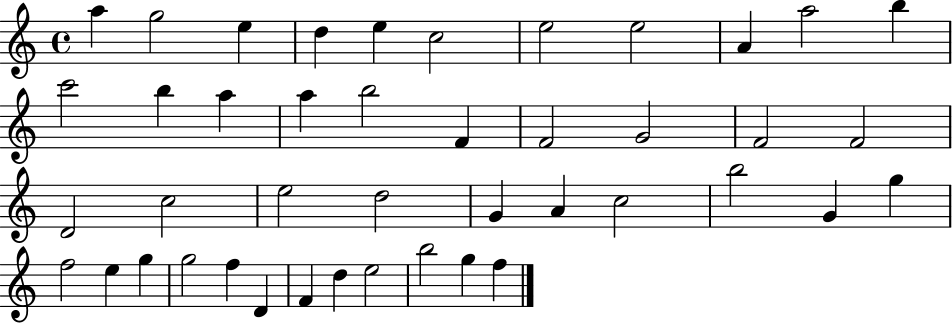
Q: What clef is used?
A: treble